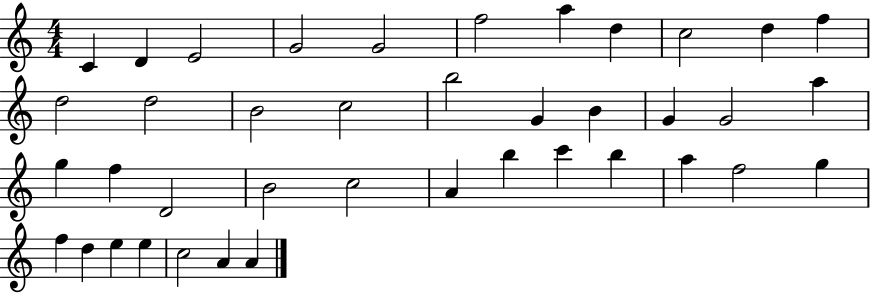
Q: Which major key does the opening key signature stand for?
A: C major